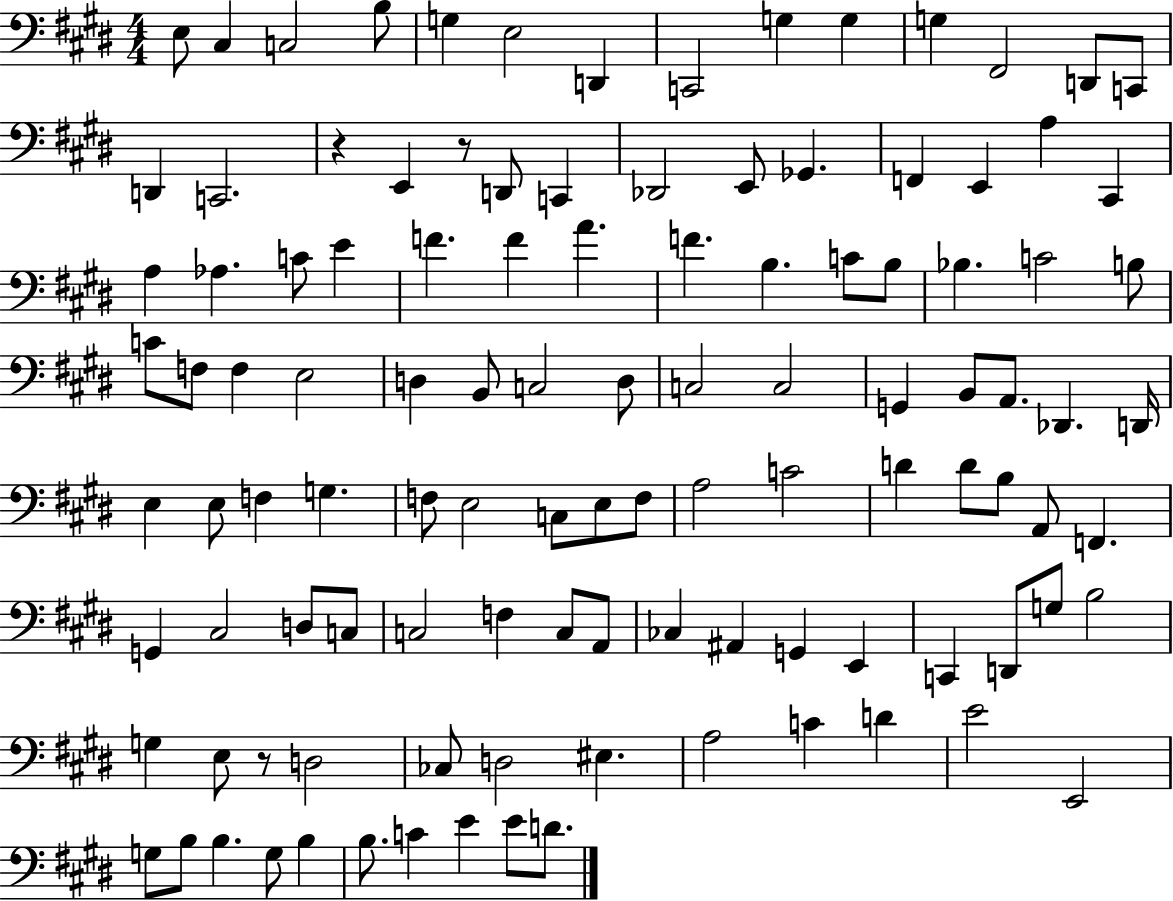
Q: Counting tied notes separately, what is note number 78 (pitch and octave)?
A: C3